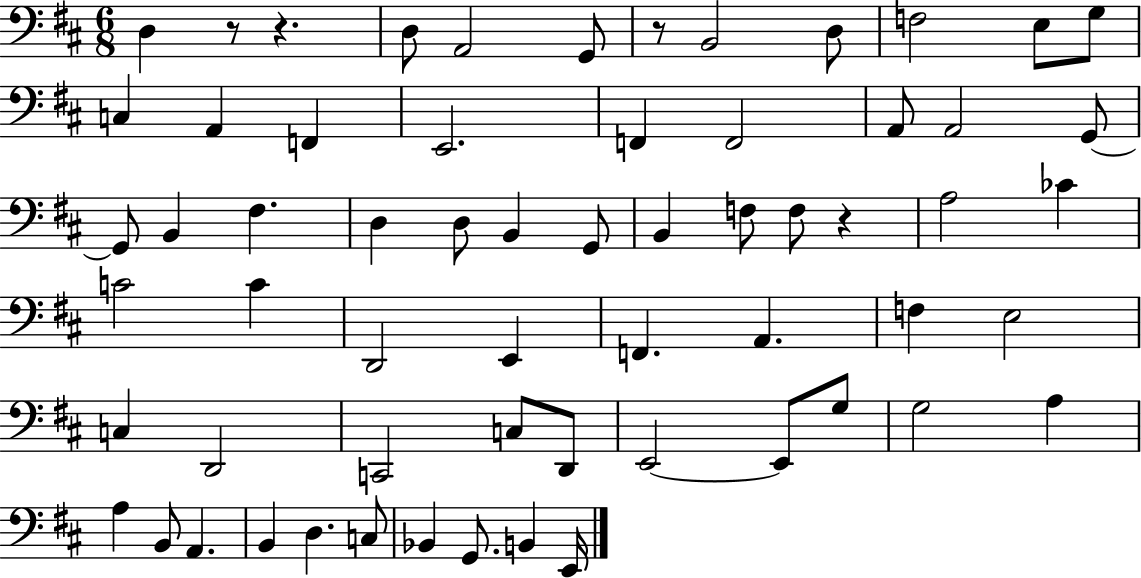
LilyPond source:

{
  \clef bass
  \numericTimeSignature
  \time 6/8
  \key d \major
  d4 r8 r4. | d8 a,2 g,8 | r8 b,2 d8 | f2 e8 g8 | \break c4 a,4 f,4 | e,2. | f,4 f,2 | a,8 a,2 g,8~ | \break g,8 b,4 fis4. | d4 d8 b,4 g,8 | b,4 f8 f8 r4 | a2 ces'4 | \break c'2 c'4 | d,2 e,4 | f,4. a,4. | f4 e2 | \break c4 d,2 | c,2 c8 d,8 | e,2~ e,8 g8 | g2 a4 | \break a4 b,8 a,4. | b,4 d4. c8 | bes,4 g,8. b,4 e,16 | \bar "|."
}